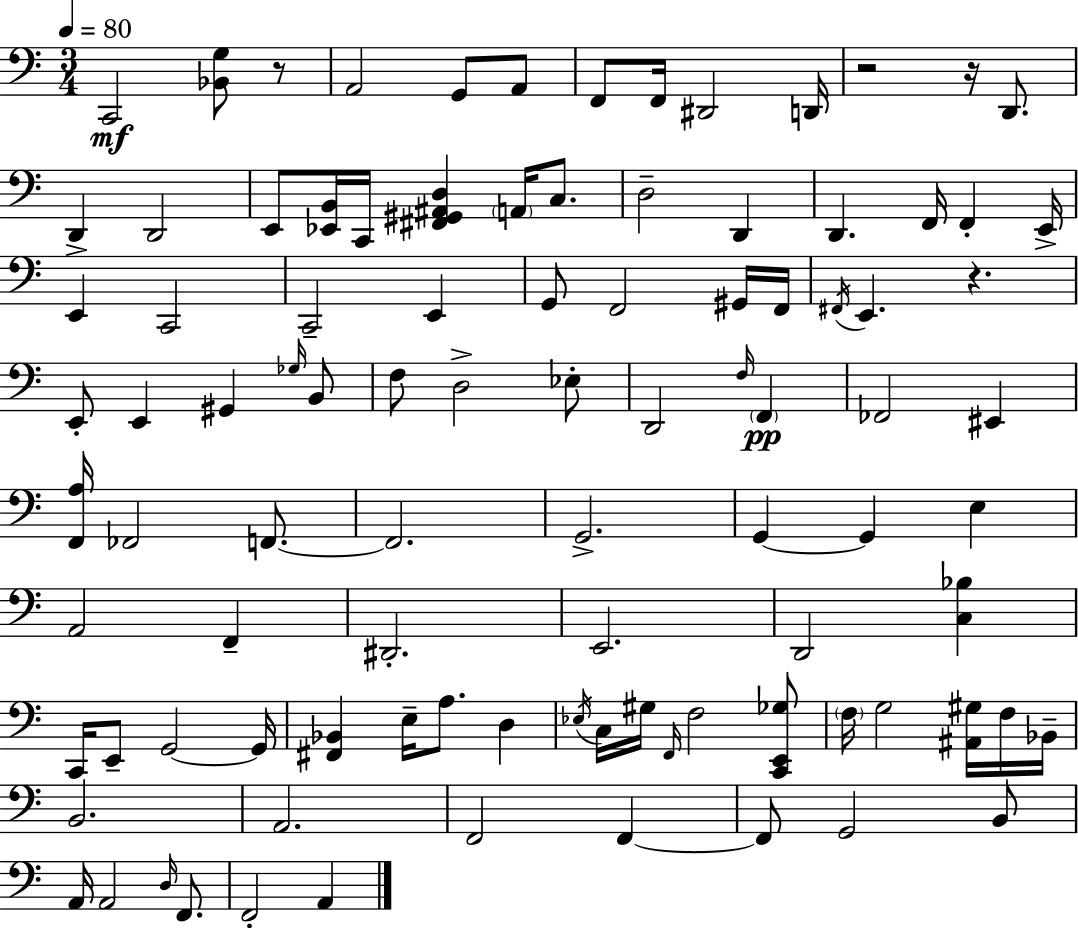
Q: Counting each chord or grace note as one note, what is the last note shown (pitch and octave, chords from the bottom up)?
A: A2